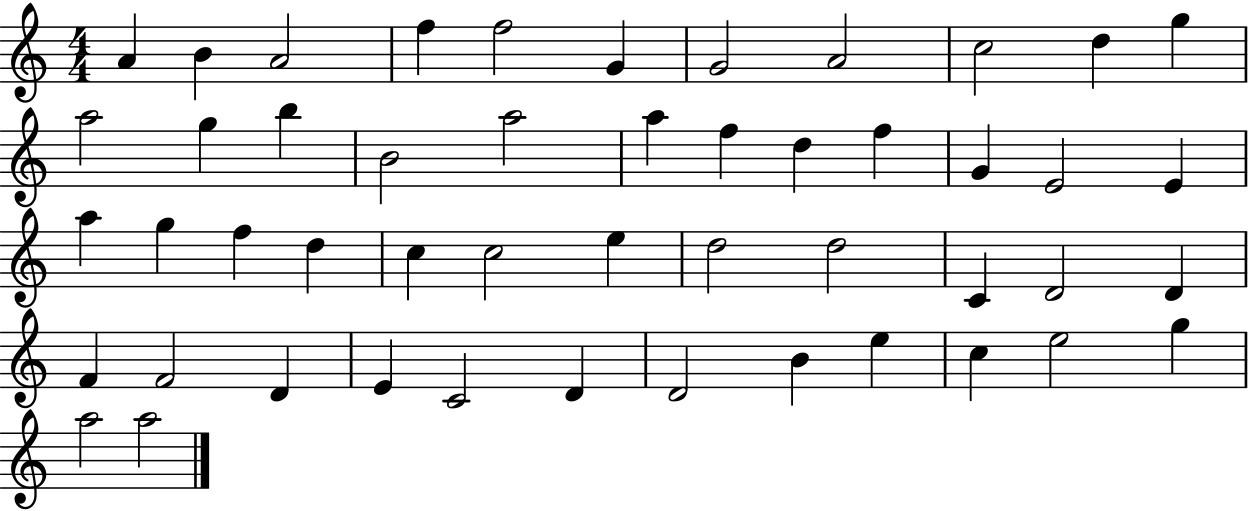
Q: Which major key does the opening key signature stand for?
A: C major